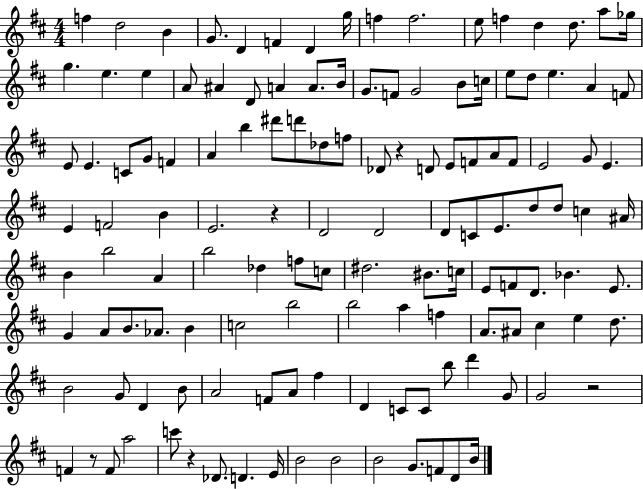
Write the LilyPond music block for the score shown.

{
  \clef treble
  \numericTimeSignature
  \time 4/4
  \key d \major
  f''4 d''2 b'4 | g'8. d'4 f'4 d'4 g''16 | f''4 f''2. | e''8 f''4 d''4 d''8. a''8 ges''16 | \break g''4. e''4. e''4 | a'8 ais'4 d'8 a'4 a'8. b'16 | g'8. f'8 g'2 b'8 c''16 | e''8 d''8 e''4. a'4 f'8 | \break e'8 e'4. c'8 g'8 f'4 | a'4 b''4 dis'''8 d'''8 des''8 f''8 | des'8 r4 d'8 e'8 f'8 a'8 f'8 | e'2 g'8 e'4. | \break e'4 f'2 b'4 | e'2. r4 | d'2 d'2 | d'8 c'8 e'8. d''8 d''8 c''4 ais'16 | \break b'4 b''2 a'4 | b''2 des''4 f''8 c''8 | dis''2. bis'8. c''16 | e'8 f'8 d'8. bes'4. e'8. | \break g'4 a'8 b'8. aes'8. b'4 | c''2 b''2 | b''2 a''4 f''4 | a'8. ais'8 cis''4 e''4 d''8. | \break b'2 g'8 d'4 b'8 | a'2 f'8 a'8 fis''4 | d'4 c'8 c'8 b''8 d'''4 g'8 | g'2 r2 | \break f'4 r8 f'8 a''2 | c'''8 r4 des'8. d'4. e'16 | b'2 b'2 | b'2 g'8. f'8 d'8 b'16 | \break \bar "|."
}